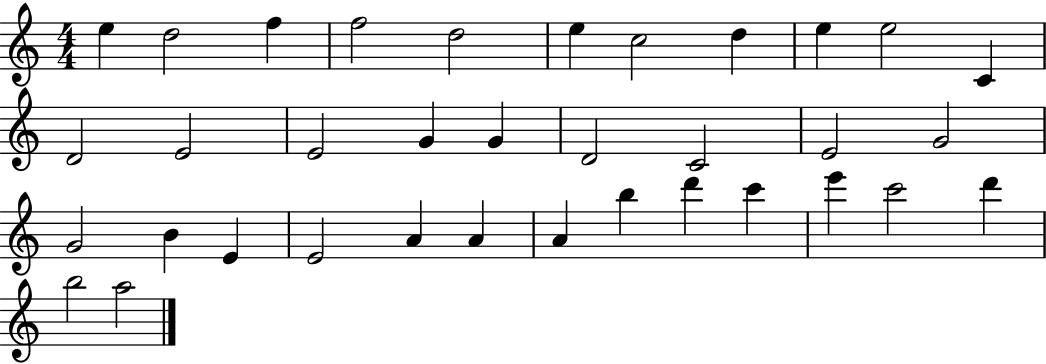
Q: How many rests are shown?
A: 0